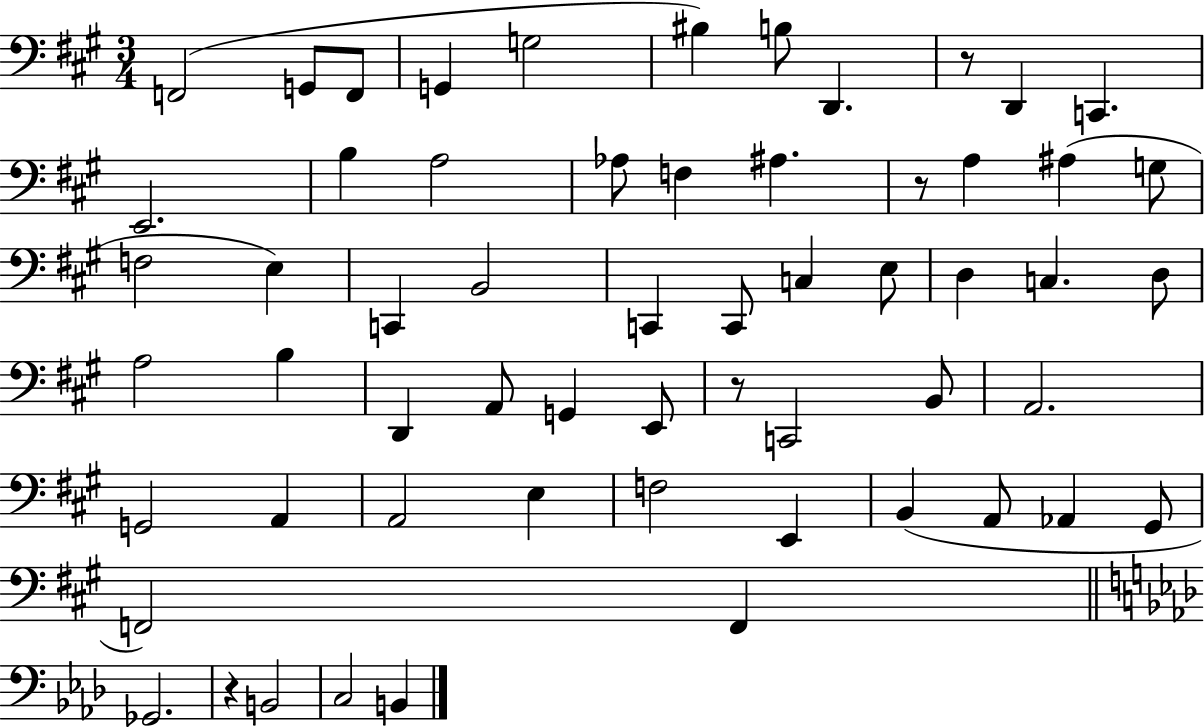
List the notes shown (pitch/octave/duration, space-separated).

F2/h G2/e F2/e G2/q G3/h B#3/q B3/e D2/q. R/e D2/q C2/q. E2/h. B3/q A3/h Ab3/e F3/q A#3/q. R/e A3/q A#3/q G3/e F3/h E3/q C2/q B2/h C2/q C2/e C3/q E3/e D3/q C3/q. D3/e A3/h B3/q D2/q A2/e G2/q E2/e R/e C2/h B2/e A2/h. G2/h A2/q A2/h E3/q F3/h E2/q B2/q A2/e Ab2/q G#2/e F2/h F2/q Gb2/h. R/q B2/h C3/h B2/q